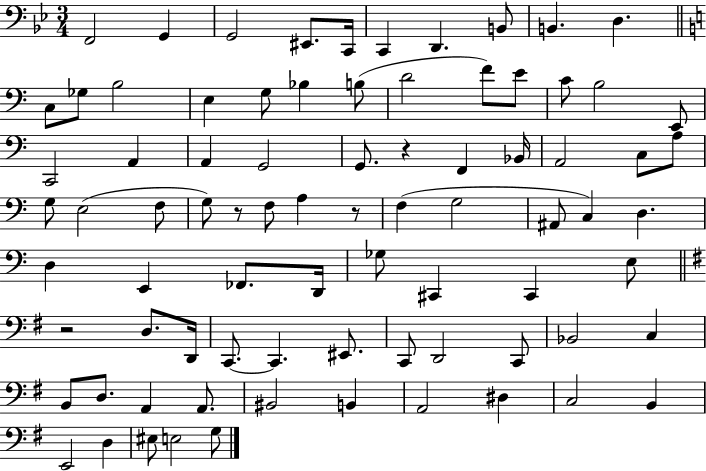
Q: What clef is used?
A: bass